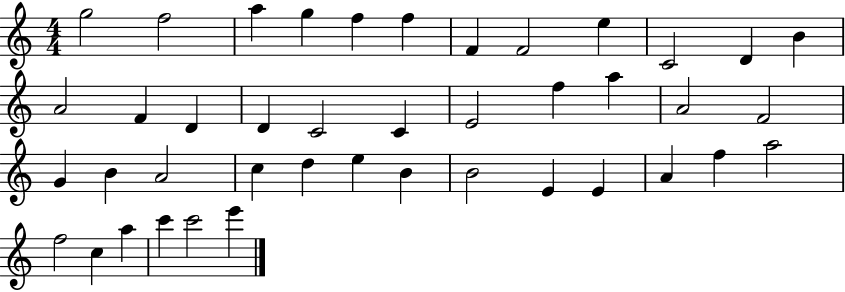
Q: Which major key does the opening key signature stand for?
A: C major